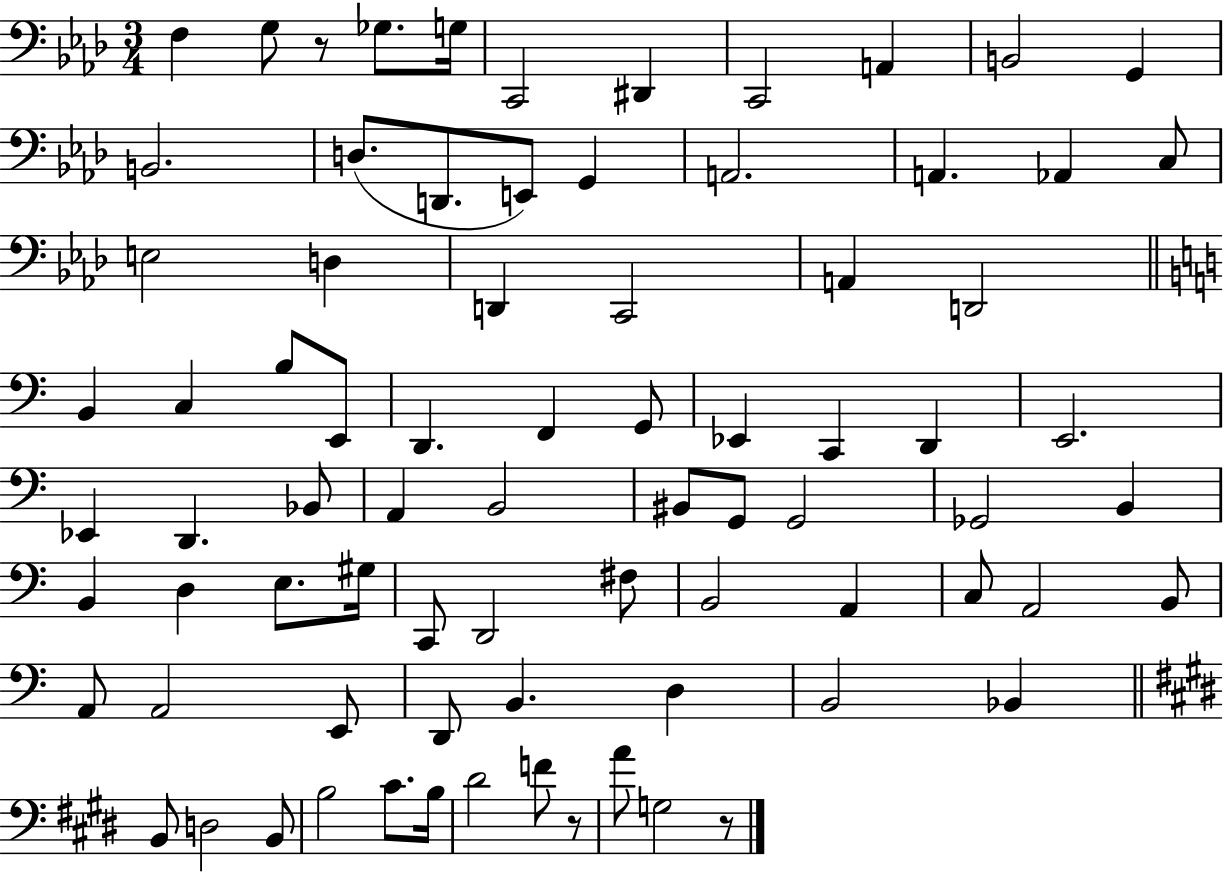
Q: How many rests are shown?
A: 3